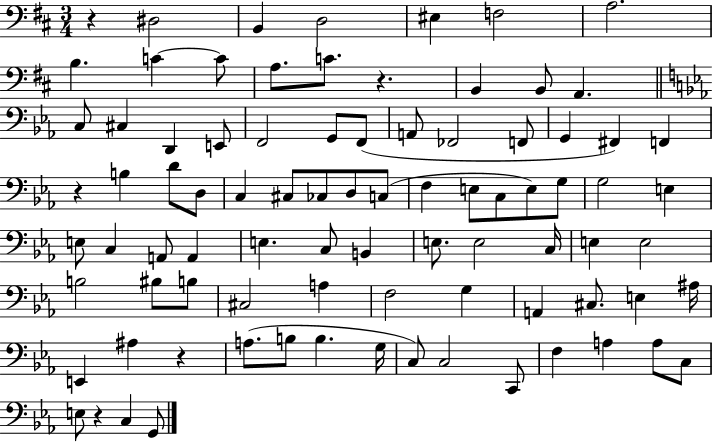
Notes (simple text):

R/q D#3/h B2/q D3/h E#3/q F3/h A3/h. B3/q. C4/q C4/e A3/e. C4/e. R/q. B2/q B2/e A2/q. C3/e C#3/q D2/q E2/e F2/h G2/e F2/e A2/e Fb2/h F2/e G2/q F#2/q F2/q R/q B3/q D4/e D3/e C3/q C#3/e Cb3/e D3/e C3/e F3/q E3/e C3/e E3/e G3/e G3/h E3/q E3/e C3/q A2/e A2/q E3/q. C3/e B2/q E3/e. E3/h C3/s E3/q E3/h B3/h B#3/e B3/e C#3/h A3/q F3/h G3/q A2/q C#3/e. E3/q A#3/s E2/q A#3/q R/q A3/e. B3/e B3/q. G3/s C3/e C3/h C2/e F3/q A3/q A3/e C3/e E3/e R/q C3/q G2/e